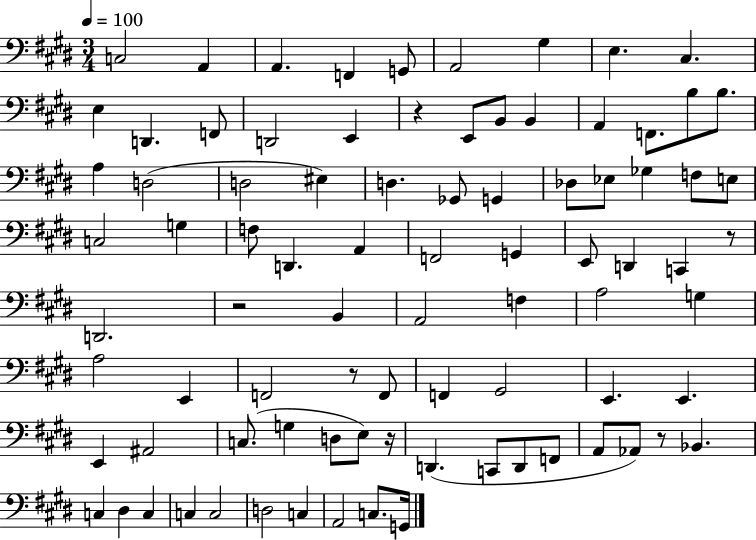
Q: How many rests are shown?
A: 6